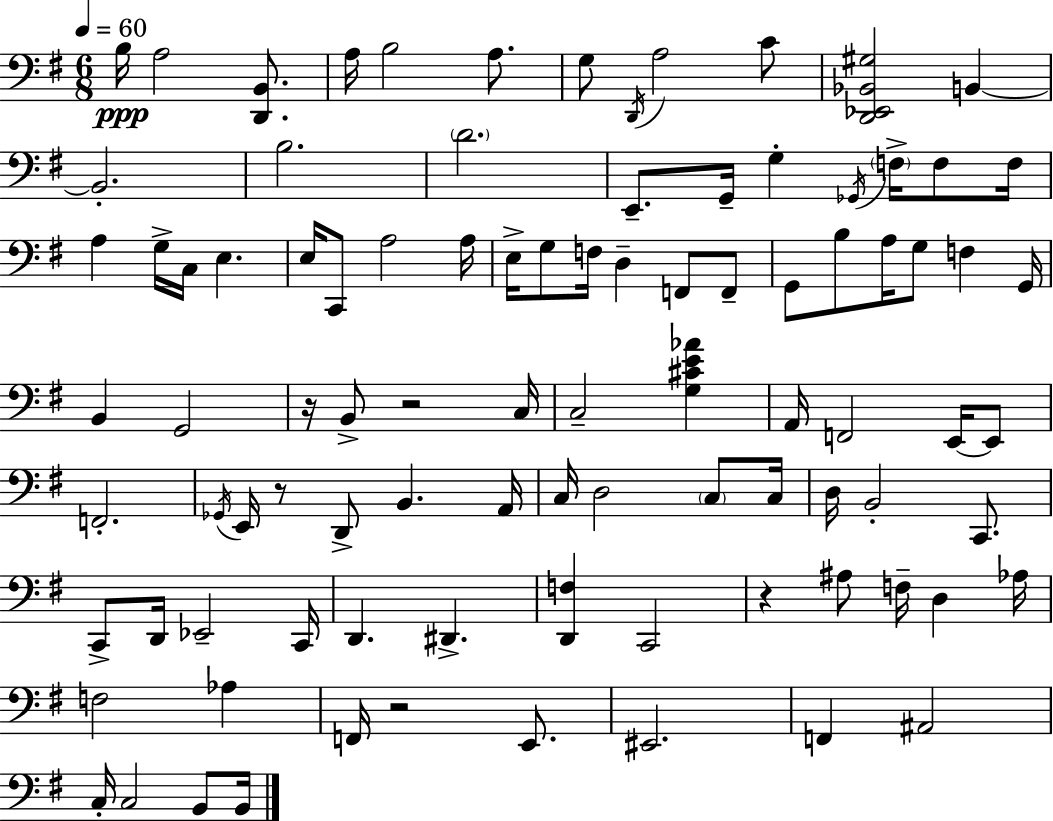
X:1
T:
M:6/8
L:1/8
Q:1/4=60
K:G clef=bass
!ppp!B,/2 A,4 [D,,B,,]3/2 | A,/2 B,4 A,3/2 | G, {/D,,/2} A,4 C | [D,,_E,,_B,,^G,]4 =B,,2- |
.B,,6 | B,6 | D6 | !tenuto!E,,3/2 !tenuto!G,,/2 .G,2 {/_G,,/2} !accent!=F,/2 =F, =F,/2 |
A,2 !accent!G,/2 C,/2 E,3 | E,/2 C,, A,4 A,/2 | !accent!E,/2 G, =F,/2 !tenuto!D,2 =F,, !tenuto!=F,, | G,, B, A,/2 G, =F,2 G,,/2 |
B,,2 G,,4 | z/2 !accent!B,, z4 C,/2 | !tenuto!C,4 [G,^CE_A]2 | A,,/2 =F,,4 E,,/2- E,, |
.=F,,6 | {/_G,,/2} E,,/2 z !accent!D,, B,,3 A,,/2 | C,/2 D,4 C, C,/2 | D,/2 .B,,4 C,,3/2 |
!accent!C,, D,,/2 !tenuto!_E,,4 C,,/2 | D,,3 !accent!^D,,3 | [D,,=F,]2 C,,4 | z2 ^A, !tenuto!=F,/2 D,2 _A,/2 |
=F,4 _A,2 | =F,,/2 z4 E,,3/2 | ^E,,6 | =F,,2 ^A,,4 |
.C,/2 C,4 B,, B,,/2 |]